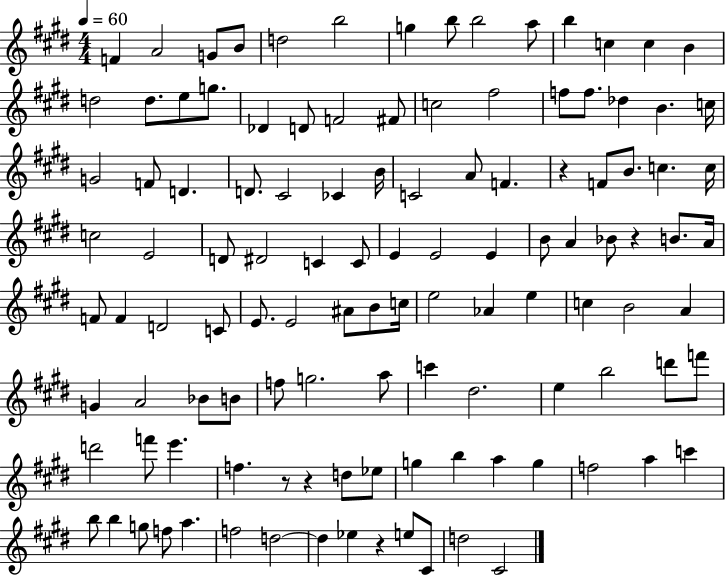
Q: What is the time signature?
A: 4/4